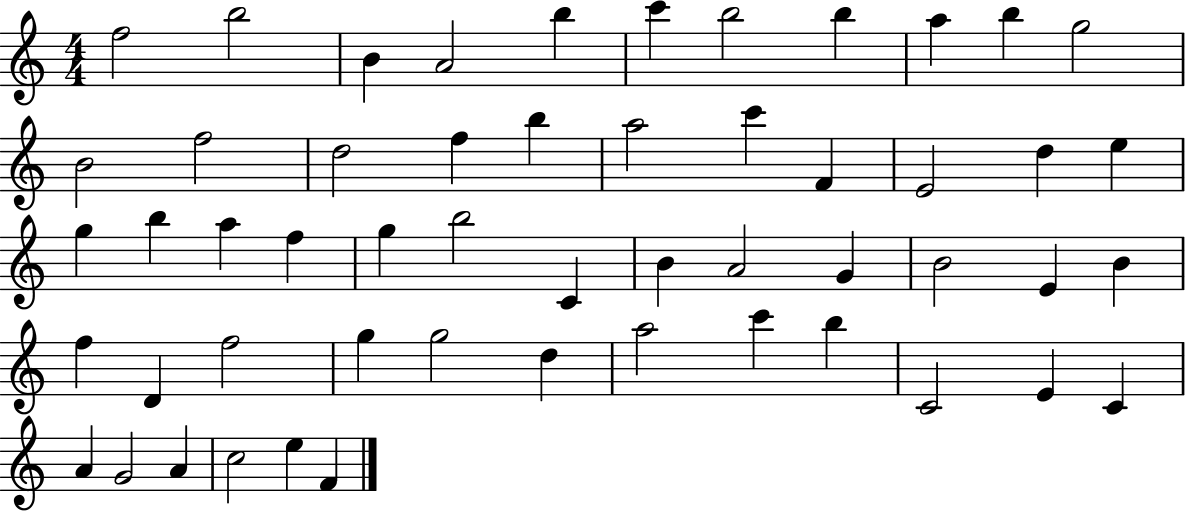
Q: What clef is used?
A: treble